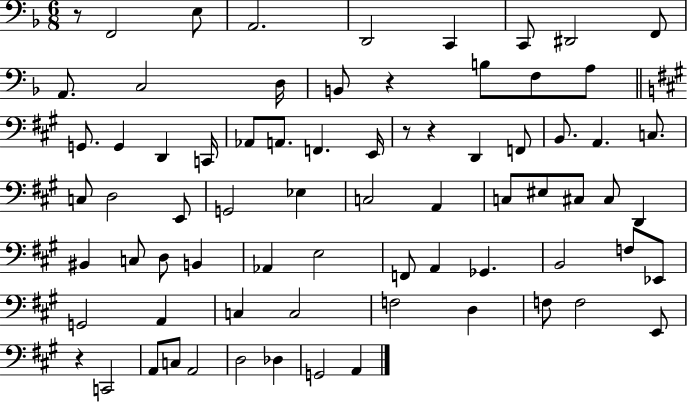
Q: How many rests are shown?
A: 5